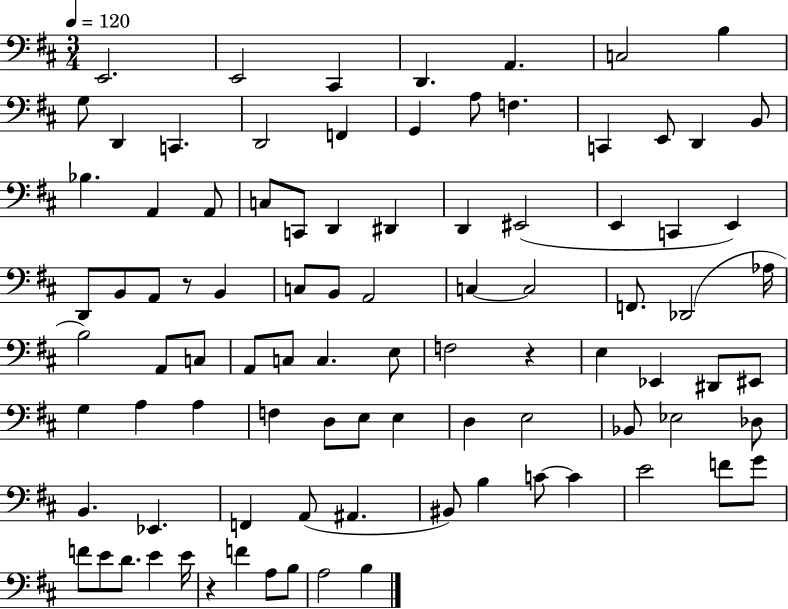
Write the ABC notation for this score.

X:1
T:
M:3/4
L:1/8
Q:1/4=120
K:D clef=bass
E,,6 | E,,4 C,,2 | D,,3 A,,3 | =C,4 B,2 |
G, D,,2 =C,,3 | D,,4 =F,,2 | G,,2 A, =F,3 | =C,,2 E,, D,,2 B,, |
_B,3 A,,2 A,, | =C, =C,, D,,2 ^D,,2 | D,,2 (^E,,4 | E,,2 =C,,2 E,,2) |
D,, B,, A,, z B,,2 | =C, B,, A,,4 | =C,2- =C,4 | =F,,3/2 (_D,,4 _A,/2 |
B,4) A,, =C, | A,, =C, =C,3 E, | =F,4 z2 | E,2 _E,,2 ^D,, ^E,, |
G,2 A,2 A,2 | =F,2 D, E, E,2 | D,2 E,4 | _B,, _E,4 _D, |
B,,3 _E,,3 | =F,,2 (A,, ^A,,3 | ^B,,) =B,2 =C- =C2 | E4 =F G |
=F E D3/2 E2 E/2 | z2 =F2 A, B, | A,4 B,2 |]